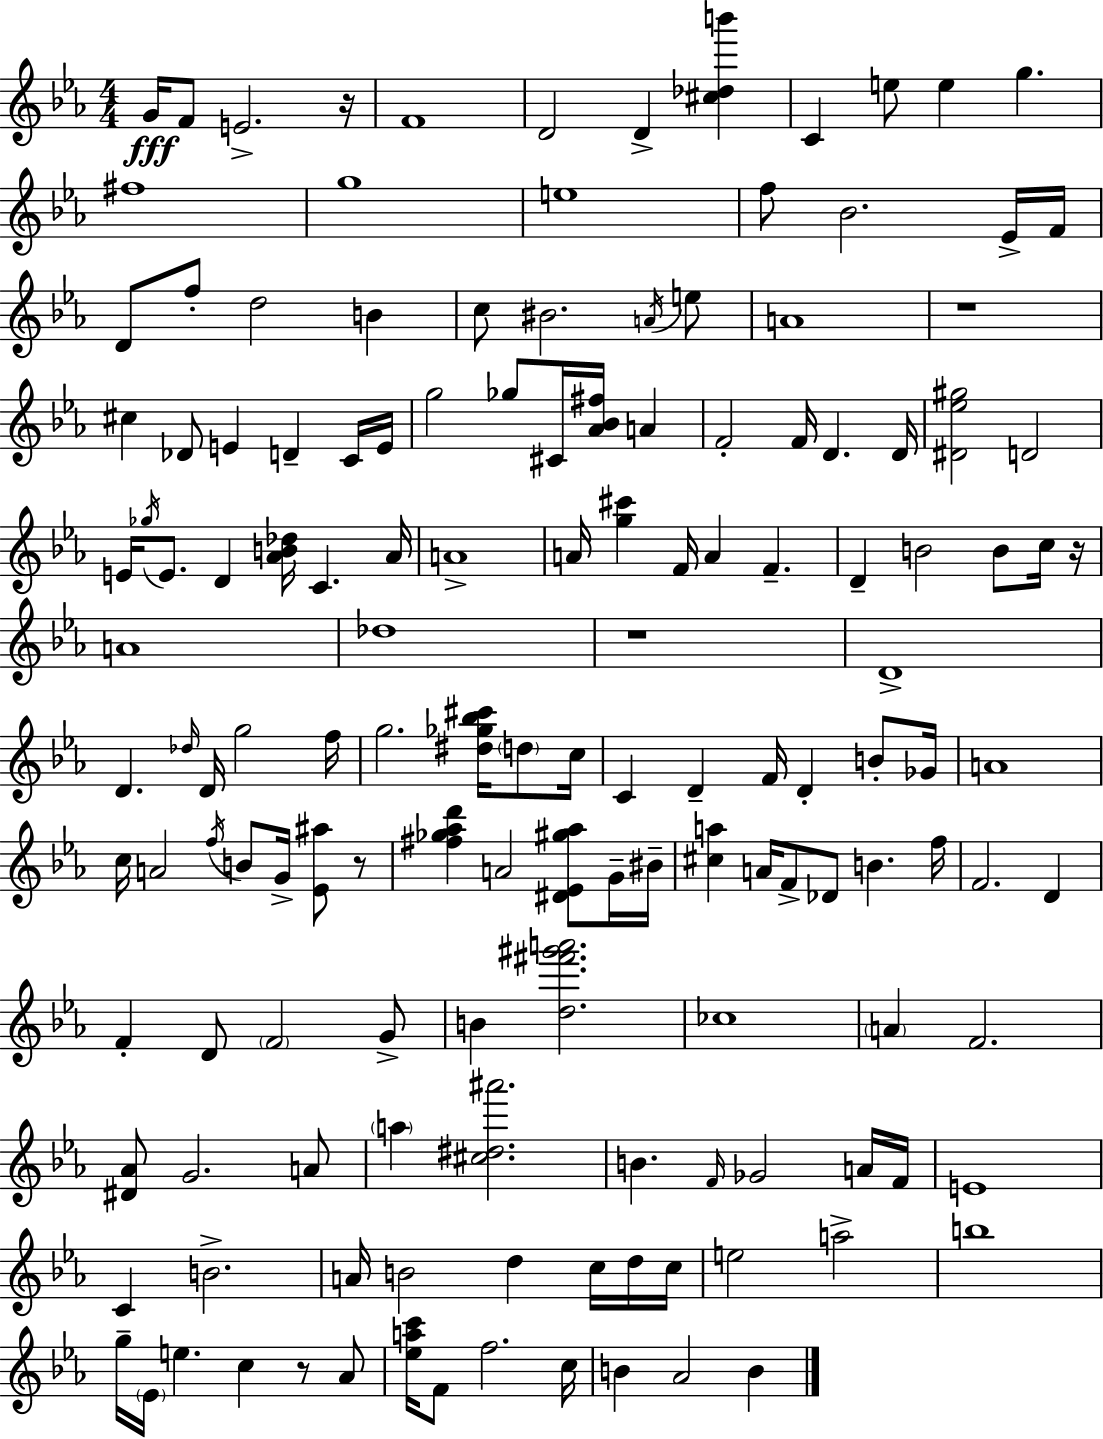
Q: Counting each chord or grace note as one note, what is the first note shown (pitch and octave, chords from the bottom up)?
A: G4